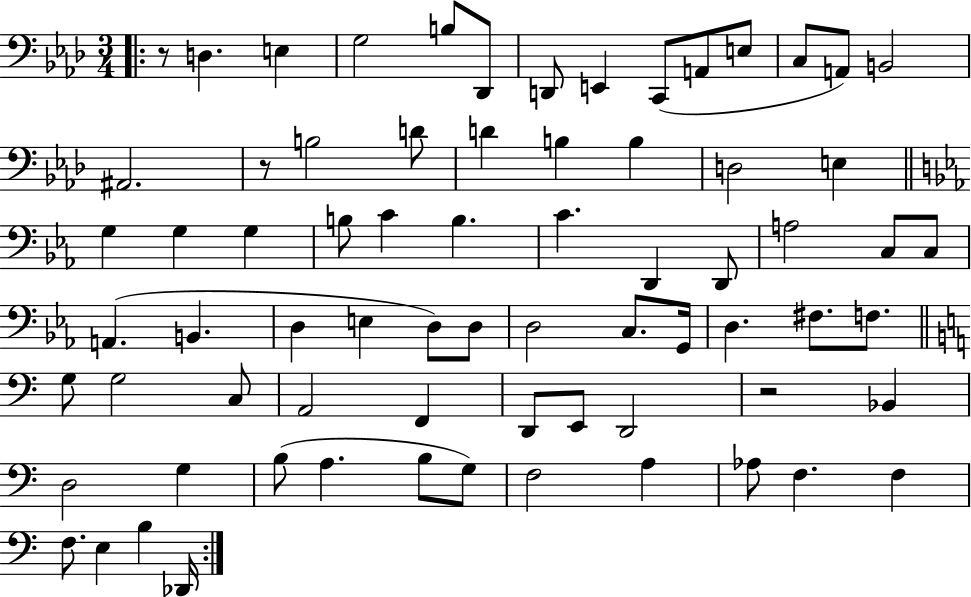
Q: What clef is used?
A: bass